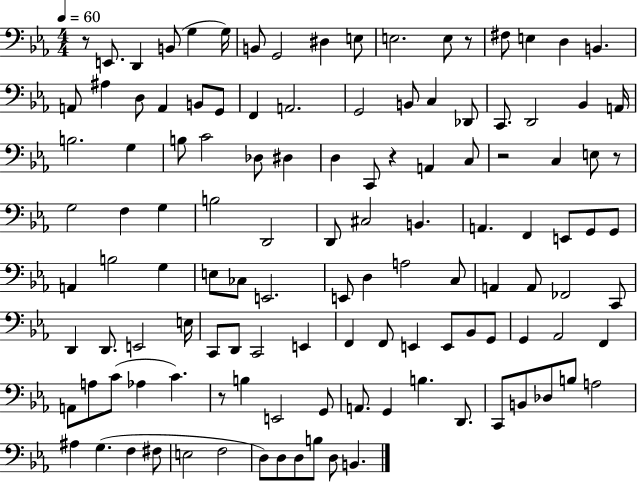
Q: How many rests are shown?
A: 6